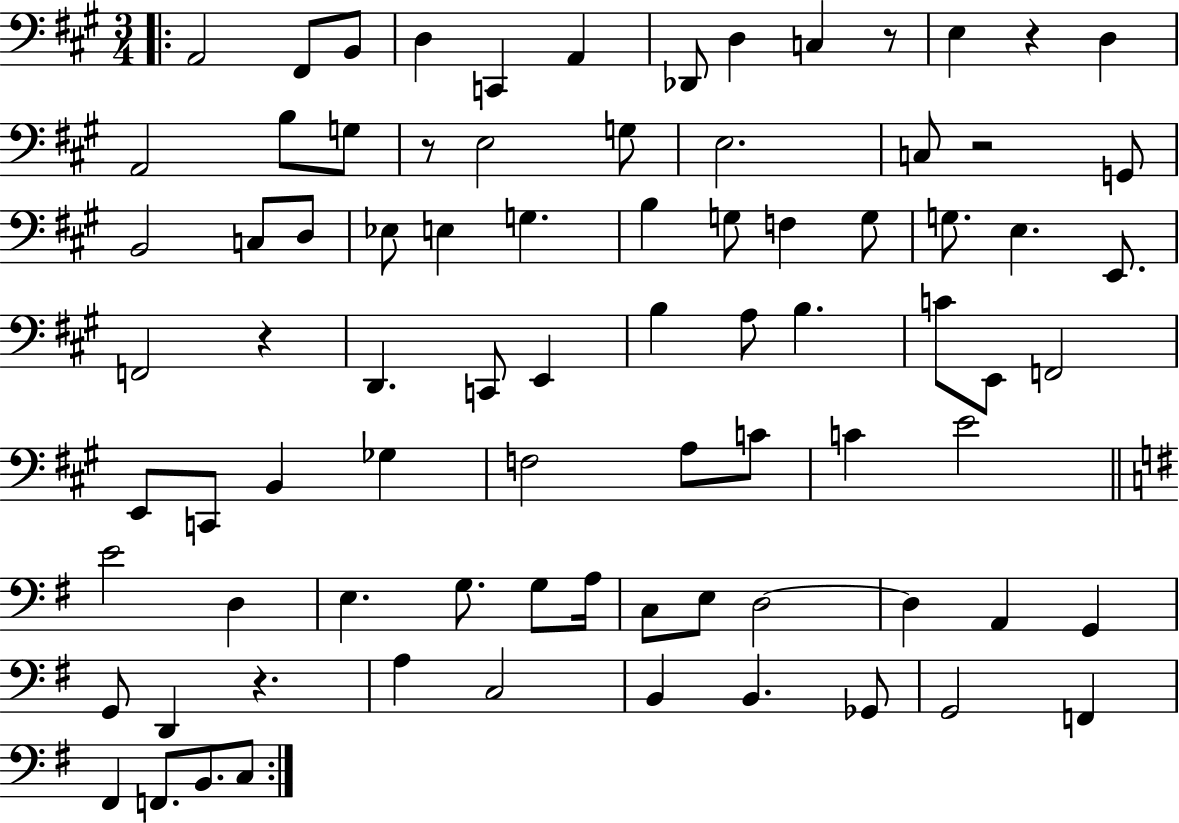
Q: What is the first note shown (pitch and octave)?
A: A2